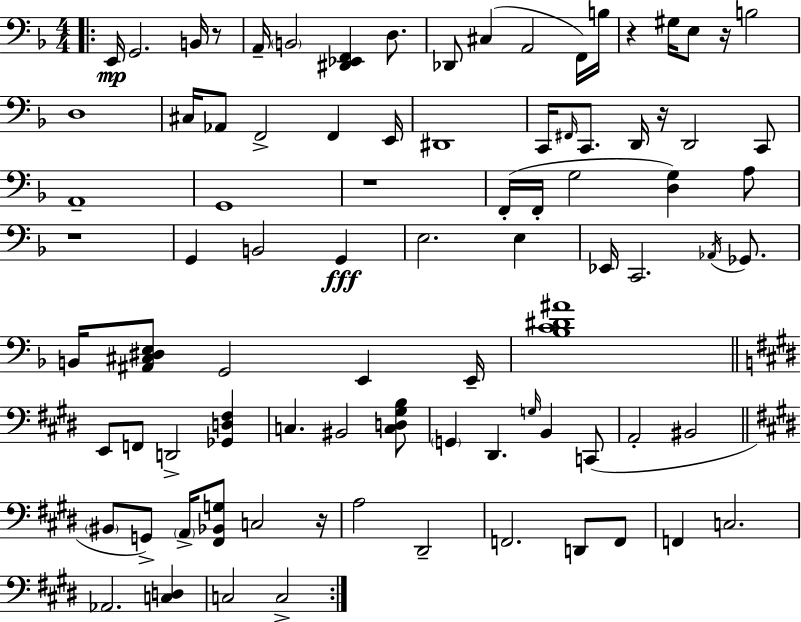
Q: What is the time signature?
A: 4/4